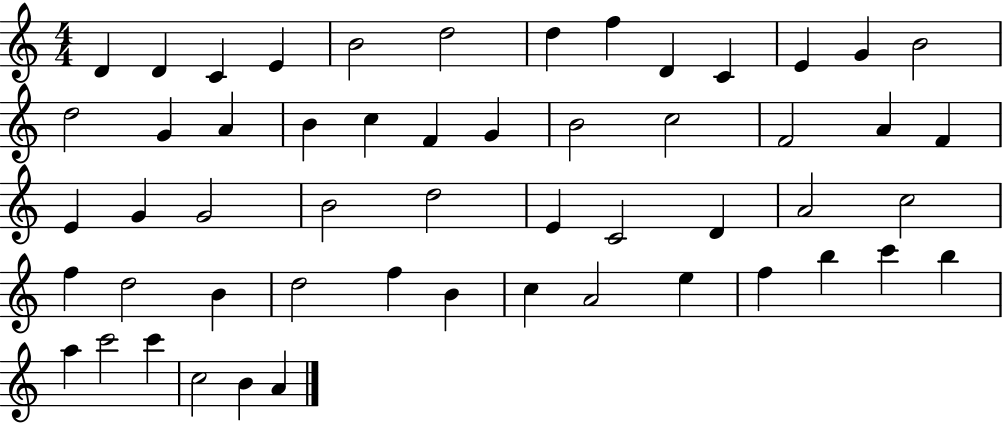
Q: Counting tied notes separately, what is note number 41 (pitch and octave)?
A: B4